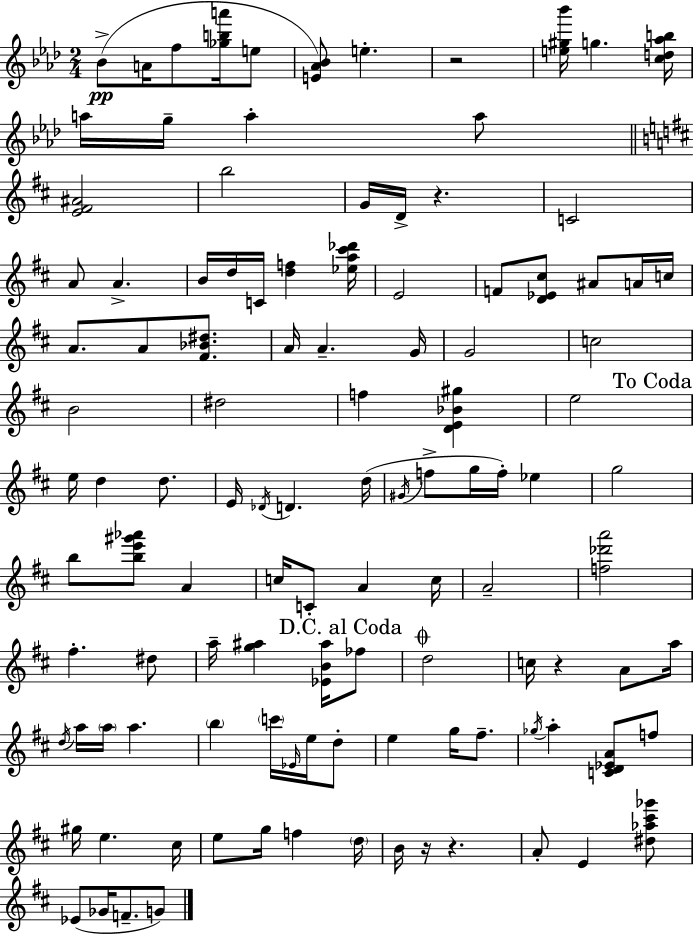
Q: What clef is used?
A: treble